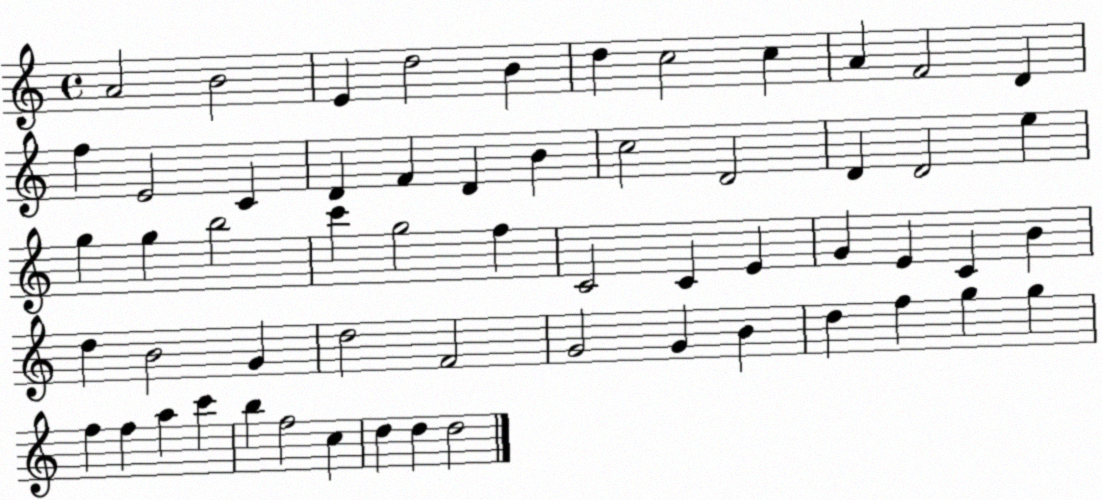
X:1
T:
M:C
L:1/8
K:C
A4 B4 | E2 d4 B2 | d2 c4 c2 | A2 F4 D2 |
f2 E4 C2 | D2 F2 D2 B2 | c4 D4 | D2 D4 e2 |
g2 g2 b4 | c'2 g4 f2 | C4 C2 E2 | G2 E2 C2 B2 |
d2 B4 G2 | d4 F4 | G4 G2 B2 | d2 f2 g2 g2 |
f2 f2 a2 c'2 | b2 f4 c2 | d2 d2 d4 |]